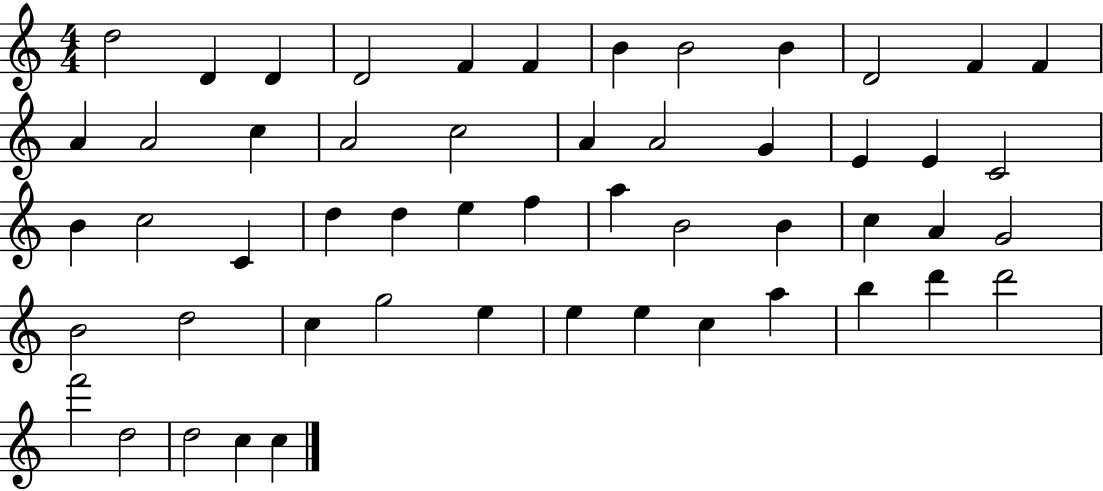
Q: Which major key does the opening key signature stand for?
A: C major